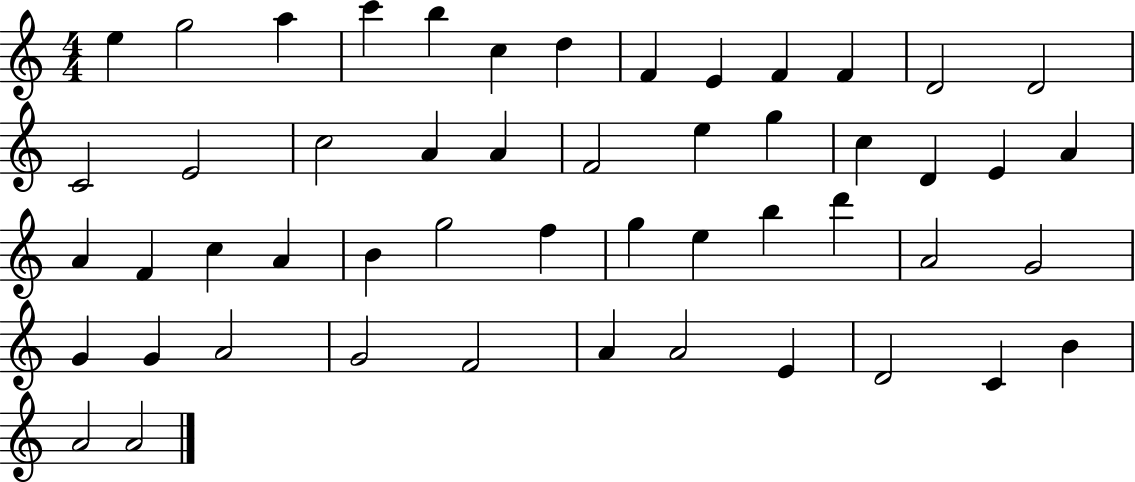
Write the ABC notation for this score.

X:1
T:
M:4/4
L:1/8
K:C
e2 g4 a2 | c'2 b2 c2 d2 | F2 E2 F2 F2 | D4 D4 |
C4 E4 | c4 A2 A2 | F4 e2 g2 | c2 D2 E2 A2 |
A2 F2 c2 A2 | B2 g4 f2 | g2 e2 b2 d'2 | A4 G4 |
G2 G2 A4 | G4 F4 | A2 A4 E2 | D4 C2 B2 |
A4 A4 |]